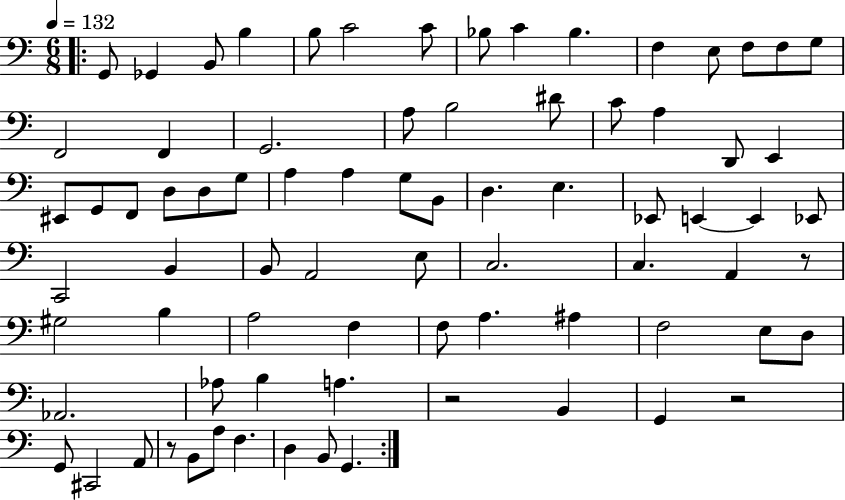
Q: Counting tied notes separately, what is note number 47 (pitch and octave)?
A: C3